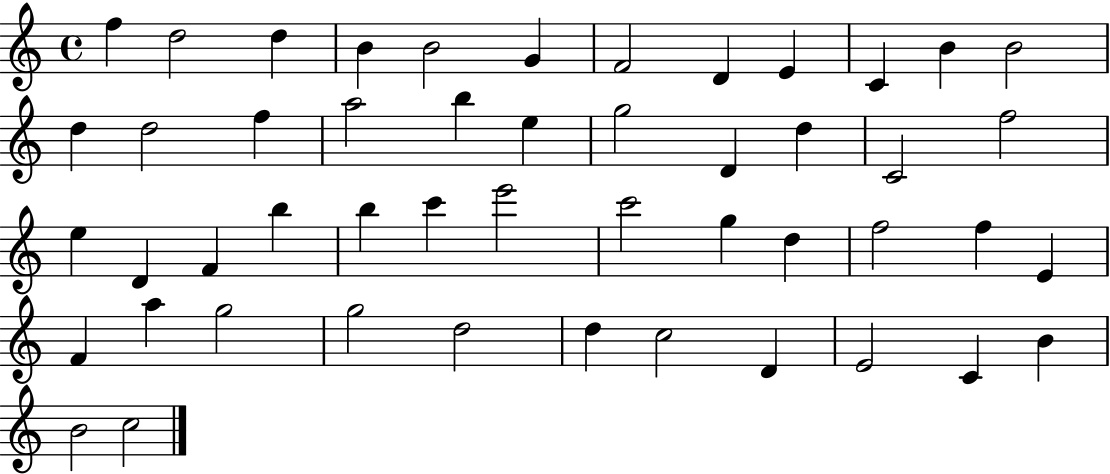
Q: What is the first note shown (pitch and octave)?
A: F5